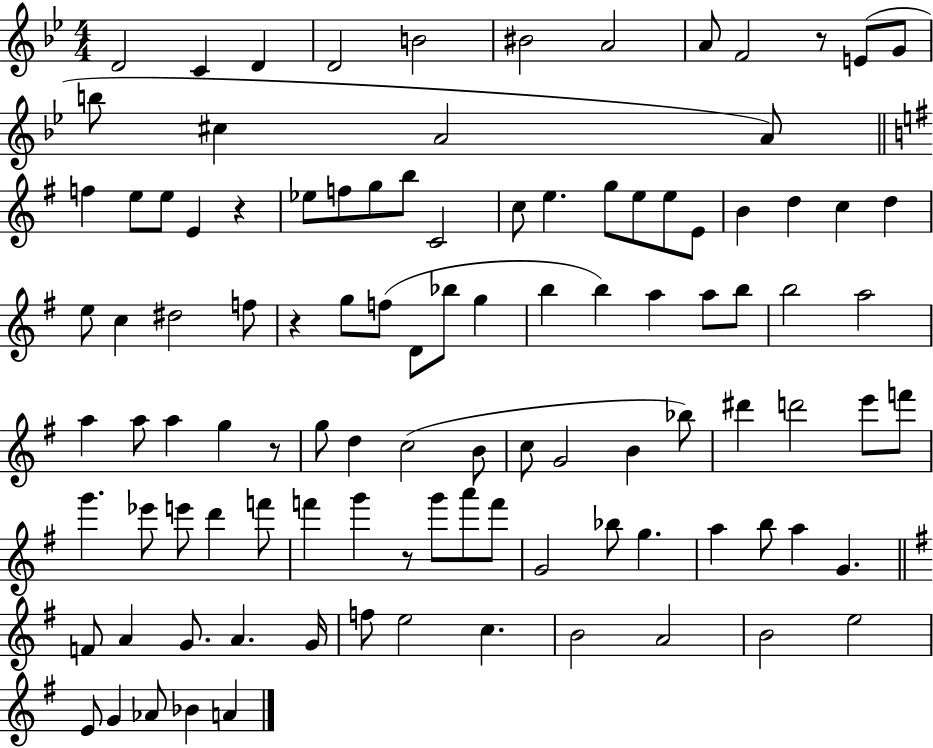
{
  \clef treble
  \numericTimeSignature
  \time 4/4
  \key bes \major
  d'2 c'4 d'4 | d'2 b'2 | bis'2 a'2 | a'8 f'2 r8 e'8( g'8 | \break b''8 cis''4 a'2 a'8) | \bar "||" \break \key g \major f''4 e''8 e''8 e'4 r4 | ees''8 f''8 g''8 b''8 c'2 | c''8 e''4. g''8 e''8 e''8 e'8 | b'4 d''4 c''4 d''4 | \break e''8 c''4 dis''2 f''8 | r4 g''8 f''8( d'8 bes''8 g''4 | b''4 b''4) a''4 a''8 b''8 | b''2 a''2 | \break a''4 a''8 a''4 g''4 r8 | g''8 d''4 c''2( b'8 | c''8 g'2 b'4 bes''8) | dis'''4 d'''2 e'''8 f'''8 | \break g'''4. ees'''8 e'''8 d'''4 f'''8 | f'''4 g'''4 r8 g'''8 a'''8 f'''8 | g'2 bes''8 g''4. | a''4 b''8 a''4 g'4. | \break \bar "||" \break \key g \major f'8 a'4 g'8. a'4. g'16 | f''8 e''2 c''4. | b'2 a'2 | b'2 e''2 | \break e'8 g'4 aes'8 bes'4 a'4 | \bar "|."
}